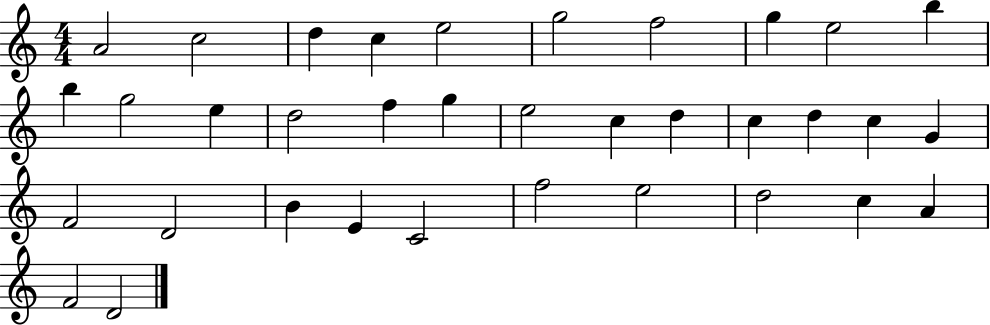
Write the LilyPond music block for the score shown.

{
  \clef treble
  \numericTimeSignature
  \time 4/4
  \key c \major
  a'2 c''2 | d''4 c''4 e''2 | g''2 f''2 | g''4 e''2 b''4 | \break b''4 g''2 e''4 | d''2 f''4 g''4 | e''2 c''4 d''4 | c''4 d''4 c''4 g'4 | \break f'2 d'2 | b'4 e'4 c'2 | f''2 e''2 | d''2 c''4 a'4 | \break f'2 d'2 | \bar "|."
}